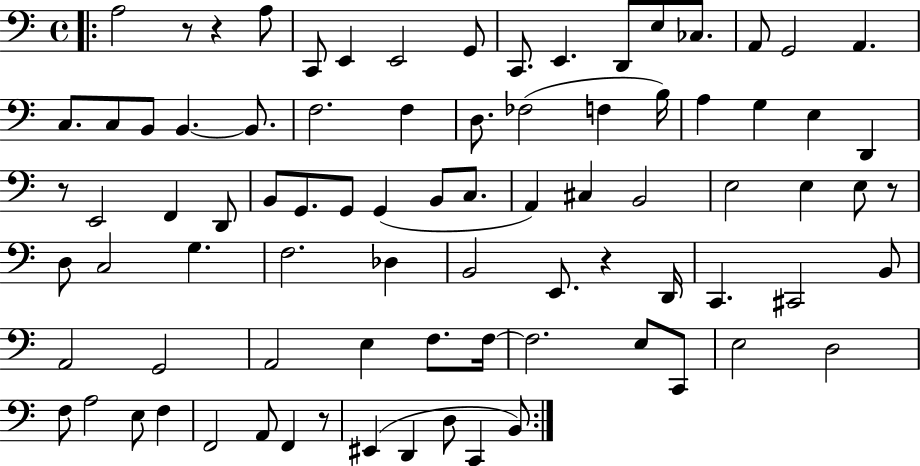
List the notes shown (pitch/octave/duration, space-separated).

A3/h R/e R/q A3/e C2/e E2/q E2/h G2/e C2/e. E2/q. D2/e E3/e Cb3/e. A2/e G2/h A2/q. C3/e. C3/e B2/e B2/q. B2/e. F3/h. F3/q D3/e. Fb3/h F3/q B3/s A3/q G3/q E3/q D2/q R/e E2/h F2/q D2/e B2/e G2/e. G2/e G2/q B2/e C3/e. A2/q C#3/q B2/h E3/h E3/q E3/e R/e D3/e C3/h G3/q. F3/h. Db3/q B2/h E2/e. R/q D2/s C2/q. C#2/h B2/e A2/h G2/h A2/h E3/q F3/e. F3/s F3/h. E3/e C2/e E3/h D3/h F3/e A3/h E3/e F3/q F2/h A2/e F2/q R/e E#2/q D2/q D3/e C2/q B2/e